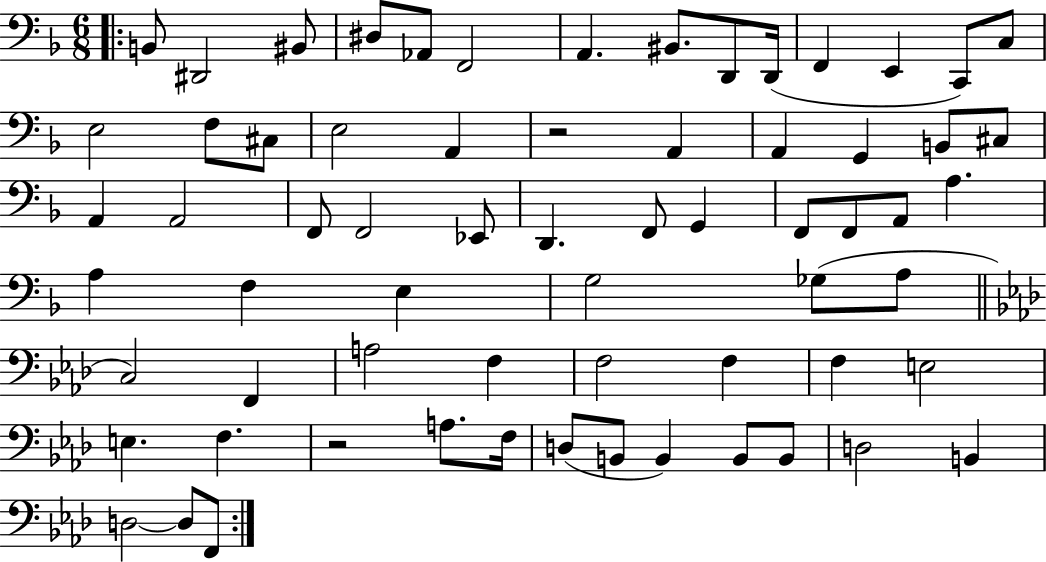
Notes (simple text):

B2/e D#2/h B#2/e D#3/e Ab2/e F2/h A2/q. B#2/e. D2/e D2/s F2/q E2/q C2/e C3/e E3/h F3/e C#3/e E3/h A2/q R/h A2/q A2/q G2/q B2/e C#3/e A2/q A2/h F2/e F2/h Eb2/e D2/q. F2/e G2/q F2/e F2/e A2/e A3/q. A3/q F3/q E3/q G3/h Gb3/e A3/e C3/h F2/q A3/h F3/q F3/h F3/q F3/q E3/h E3/q. F3/q. R/h A3/e. F3/s D3/e B2/e B2/q B2/e B2/e D3/h B2/q D3/h D3/e F2/e